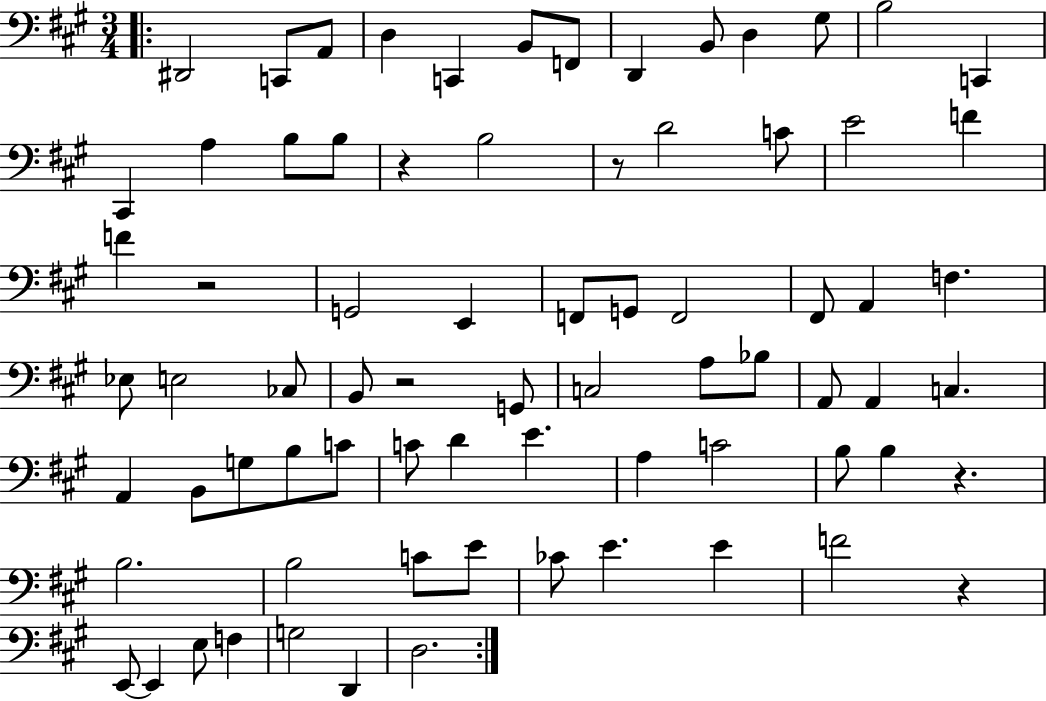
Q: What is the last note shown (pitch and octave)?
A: D3